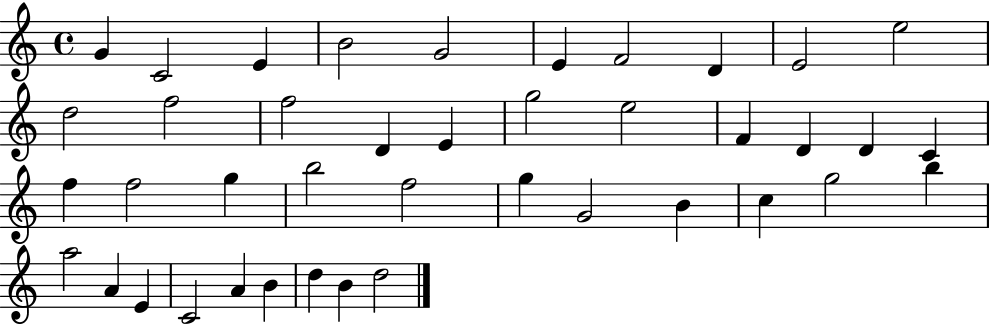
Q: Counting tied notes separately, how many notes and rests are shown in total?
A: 41